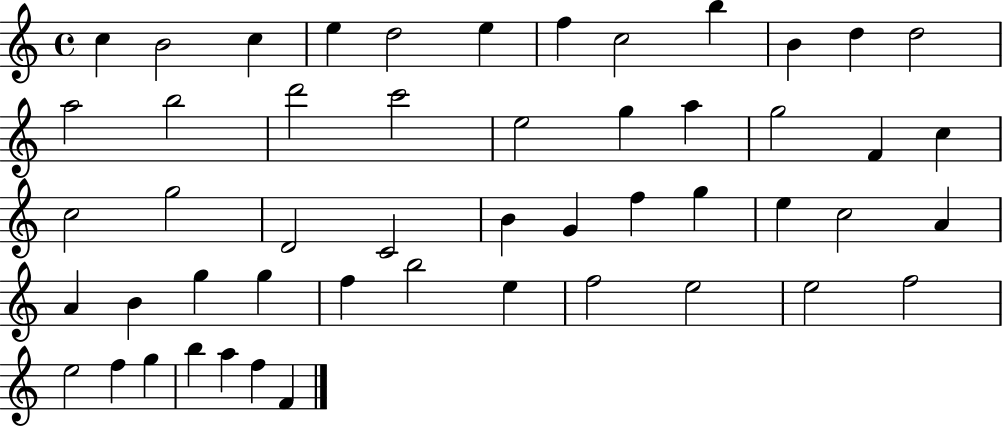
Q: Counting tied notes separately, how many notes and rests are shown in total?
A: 51